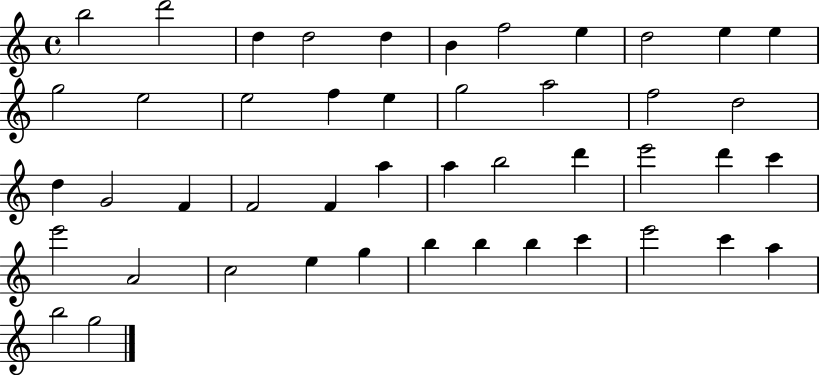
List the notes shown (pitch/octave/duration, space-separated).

B5/h D6/h D5/q D5/h D5/q B4/q F5/h E5/q D5/h E5/q E5/q G5/h E5/h E5/h F5/q E5/q G5/h A5/h F5/h D5/h D5/q G4/h F4/q F4/h F4/q A5/q A5/q B5/h D6/q E6/h D6/q C6/q E6/h A4/h C5/h E5/q G5/q B5/q B5/q B5/q C6/q E6/h C6/q A5/q B5/h G5/h